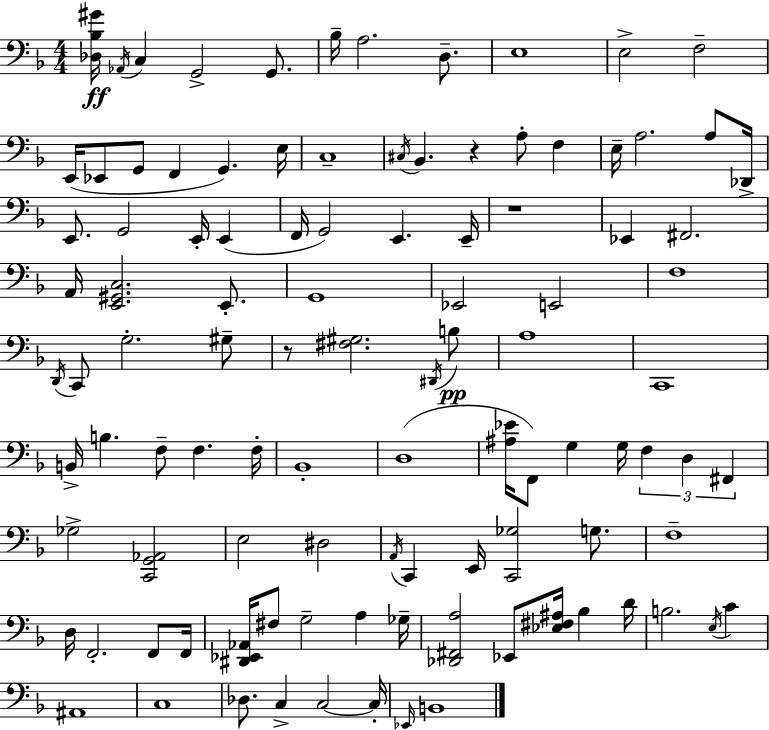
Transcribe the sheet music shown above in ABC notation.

X:1
T:
M:4/4
L:1/8
K:Dm clef=bass
!ff![_D,B,^G]/2 {/_A,,/2} C,2 !accent!=G,,4 =G,,3/2 | !tenuto!B,/2 A,6 !tenuto!D,3/2 | E,8 | !accent!E,4 !tenuto!F,4 |
(E,,/2 _E,, G,, F,,2 G,,3) =E,/2 | !tenuto!C,8 | {/^C,/2} B,,3 z2 .A, F,2 | !tenuto!E,/2 A,6 A, !accent!_D,,/2 |
E,,3/2 G,,4 .E,,/2 (E,,2 | F,,/2 G,,4) E,,3 !tenuto!E,,/2 | z8 | _E,,2 ^F,,6 |
A,,/2 [E,,^G,,C,]6 .E,,3/2 | G,,8 | _E,,4 =E,,4 | F,8 |
{/D,,/2} C,, .G,6 !tenuto!^G, | z [^F,^G,]6 {/^D,,/2} !pp!=B, | A,8 | C,,8 |
!accent!=B,,/2 =B,3 !tenuto!F, F,3 .F,/2 | .B,,8 | (D,8 | [^A,_E]/2 F,,) G,2 G,/2 (3F,2 D,2 ^F,,2 |
!accent!_G,4 [C,,=G,,_A,,]4 | E,4 ^D,4 | {/A,,/2} C,,2 E,,/2 [C,,_G,]4 =G,3/2 | !tenuto!F,8 |
D,/2 .F,,6 F,, F,,/2 | [^D,,_E,,_A,,]/2 ^F, !tenuto!G,4 =A,2 !tenuto!_G,/2 | [_D,,^F,,A,]4 _E,, [_E,^F,^A,]/2 B,2 =D/2 | =B,6 {/E,/2} C2 |
^A,,8 | C,8 | _D,3/2 !accent!C,2 C,4- .C,/2 | {_E,,/2} =B,,8 |]